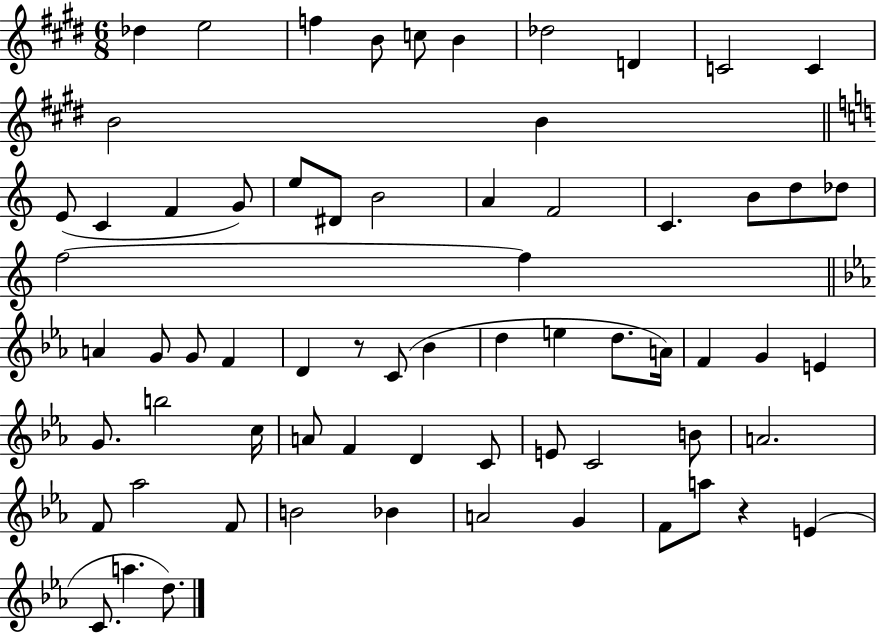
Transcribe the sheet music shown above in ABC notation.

X:1
T:
M:6/8
L:1/8
K:E
_d2 e4 | =f2 B =c B2 | _d4 =D2 | =C4 =C2 |
B4 B2 ||
K:C
(E C2 F2 G) | e ^D B4 | A2 F4 | C3 B d _d |
f4- f2 ||
K:Eb
=A2 G G F2 | D2 z (C B2 | d2 =e2 d3/2 =A/2) | F2 G2 =E2 |
G3/2 =b4 c/2 | =A F2 D2 C | =E C4 =B | =A6 |
F a4 F | =B4 _B2 | =A4 G2 | F =a z2 (=E2 |
C3/2 =a3 d3/2) |]